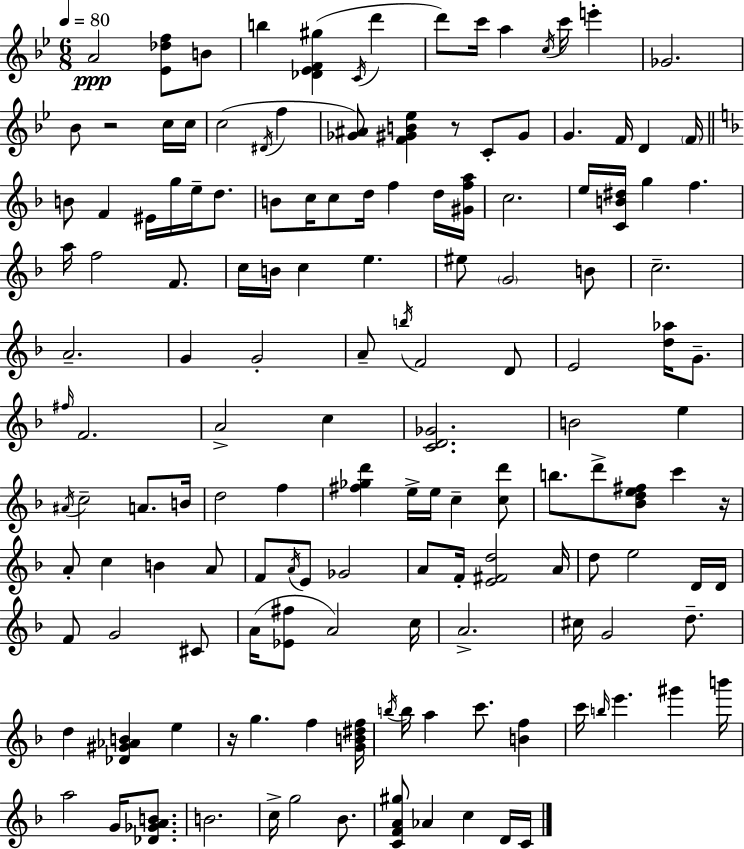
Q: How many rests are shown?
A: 4